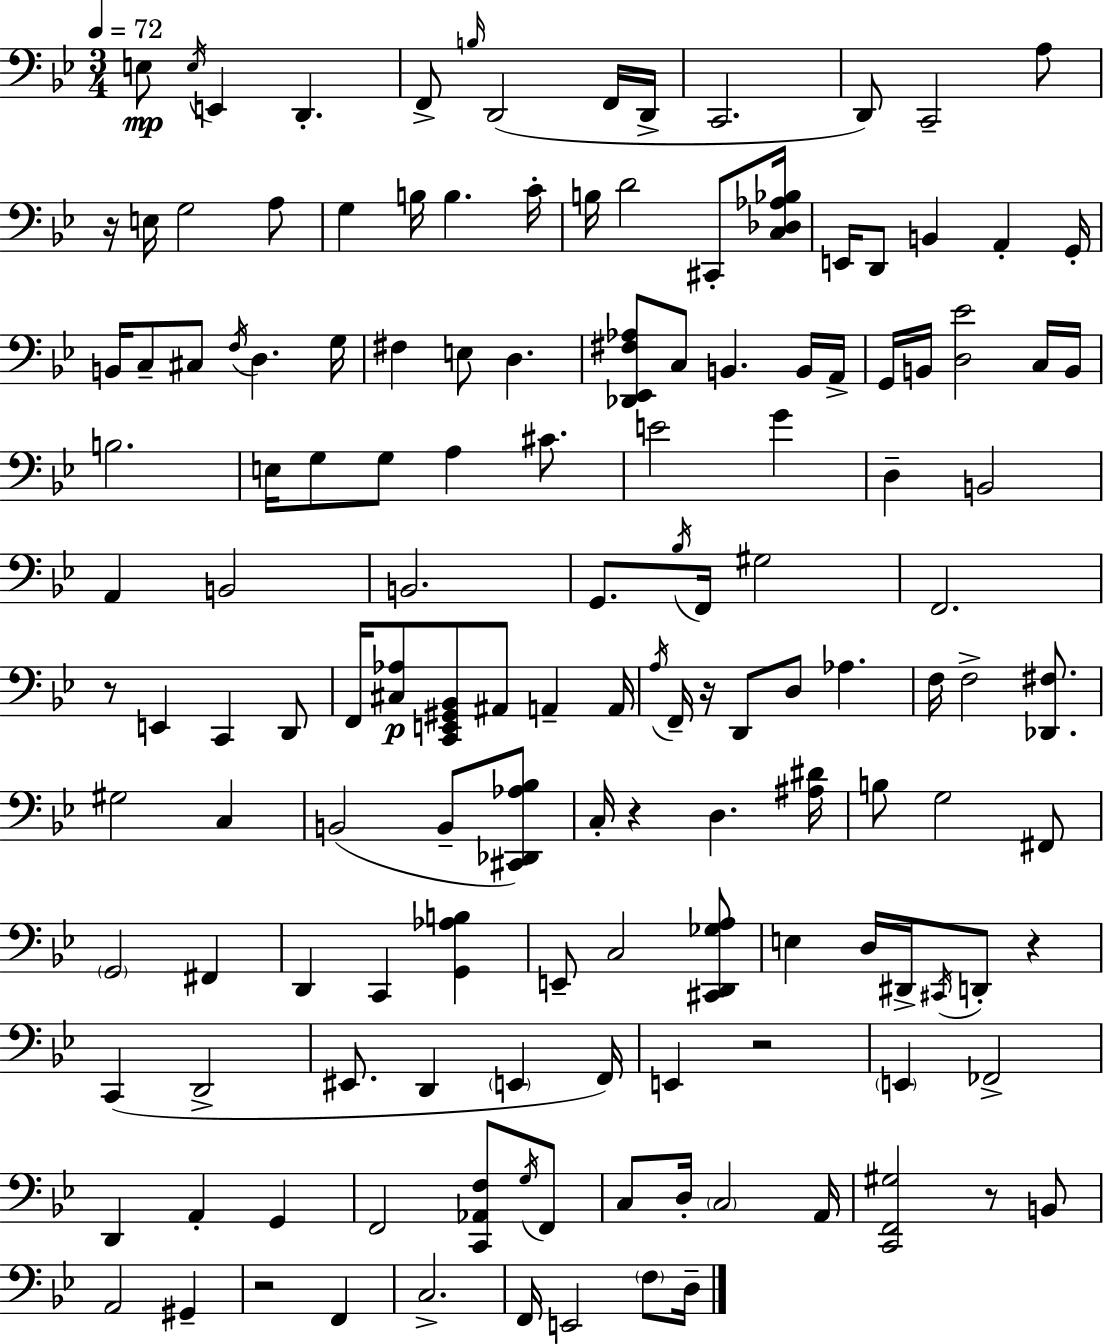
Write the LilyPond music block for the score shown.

{
  \clef bass
  \numericTimeSignature
  \time 3/4
  \key bes \major
  \tempo 4 = 72
  e8\mp \acciaccatura { e16 } e,4 d,4.-. | f,8-> \grace { b16 } d,2( f,16 d,16-> | c,2. | d,8) c,2-- a8 | \break r16 e16 g2 a8 | g4 b16 b4. c'16-. | b16 d'2 cis,8-. <c des aes bes>16 | e,16 d,8 b,4 a,4-. g,16-. | \break b,16 c8-- cis8 \acciaccatura { f16 } d4. g16 | fis4 e8 d4. | <des, ees, fis aes>8 c8 b,4. b,16 a,16-> | g,16 b,16 <d ees'>2 c16 b,16 | \break b2. | e16 g8 g8 a4 cis'8. | e'2 g'4 | d4-- b,2 | \break a,4 b,2 | b,2. | g,8. \acciaccatura { bes16 } f,16 gis2 | f,2. | \break r8 e,4 c,4 d,8 | f,16 <cis aes>8\p <c, e, gis, bes,>8 ais,8 a,4-- a,16 | \acciaccatura { a16 } f,16-- r16 d,8 d8 aes4. | f16 f2-> <des, fis>8. | \break gis2 c4 | b,2( b,8-- <cis, des, aes bes>8) | c16-. r4 d4. <ais dis'>16 | b8 g2 fis,8 | \break \parenthesize g,2 fis,4 | d,4 c,4 <g, aes b>4 | e,8-- c2 <cis, d, ges a>8 | e4 d16 dis,16-> \acciaccatura { cis,16 } d,8-. r4 | \break c,4( d,2-> | eis,8. d,4 \parenthesize e,4 f,16) | e,4 r2 | \parenthesize e,4 fes,2-> | \break d,4 a,4-. g,4 | f,2 <c, aes, f>8 \acciaccatura { g16 } f,8 | c8 d16-. \parenthesize c2 a,16 | <c, f, gis>2 r8 b,8 | \break a,2 gis,4-- | r2 f,4 | c2.-> | f,16 e,2 \parenthesize f8 d16-- | \break \bar "|."
}